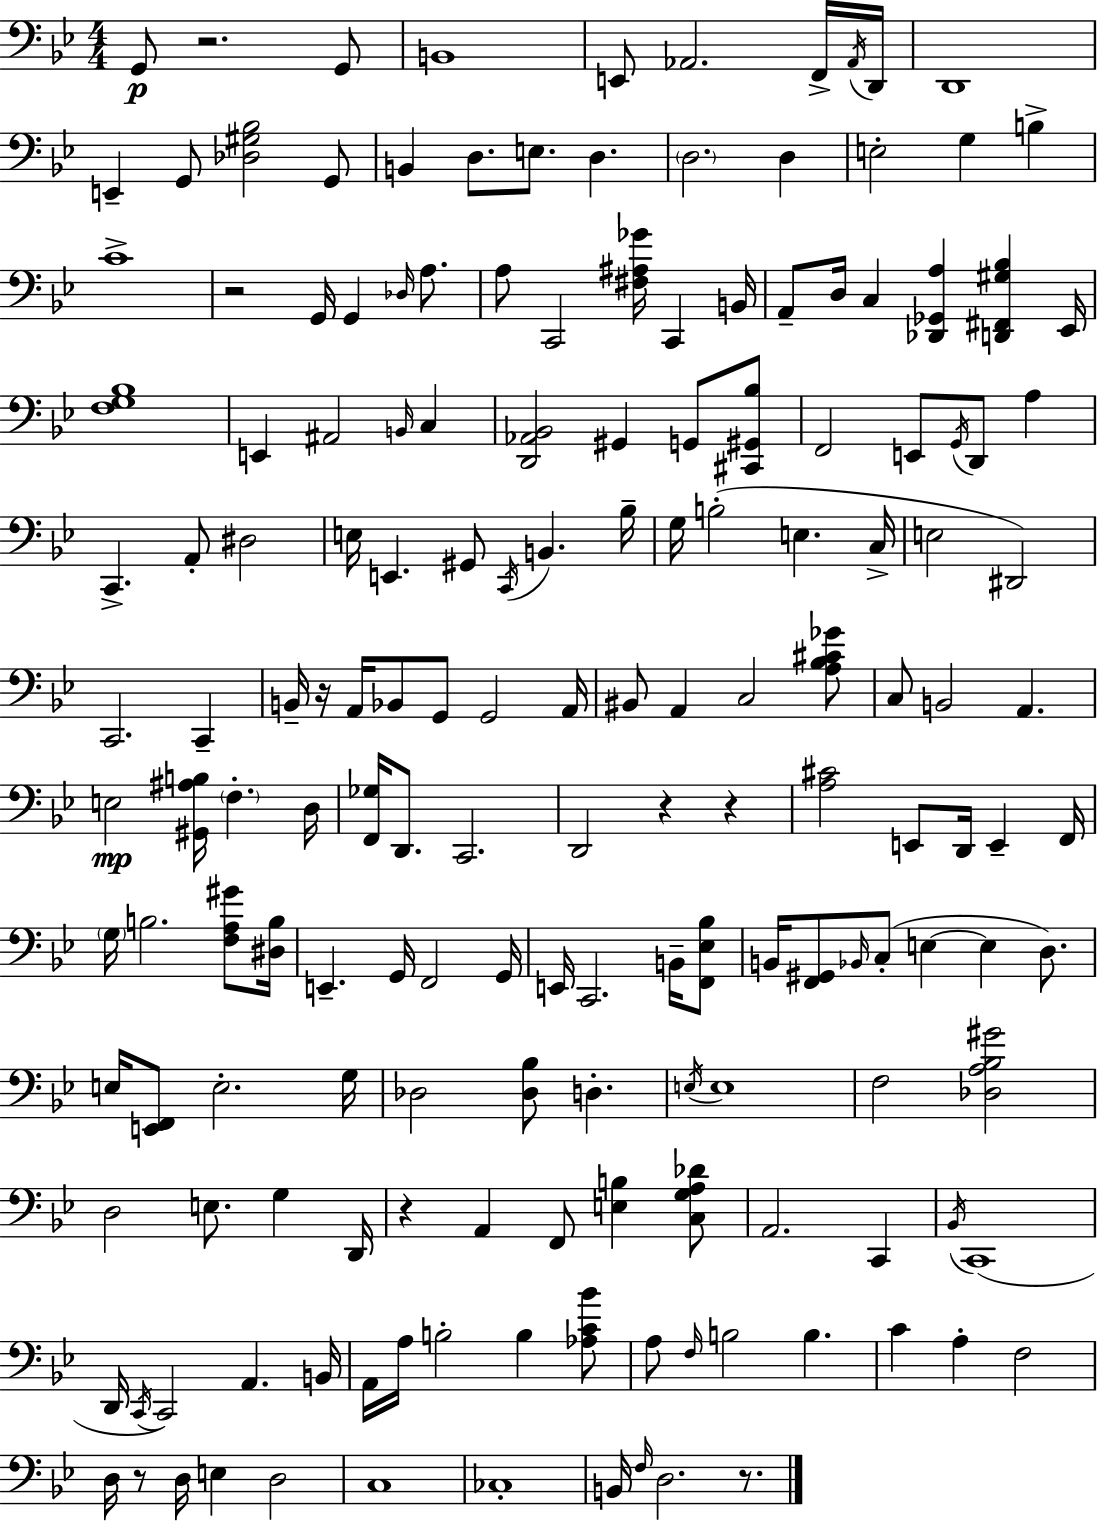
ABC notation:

X:1
T:
M:4/4
L:1/8
K:Gm clef=bass
!p!G,, z6 G,, | =B,,8 | =E,, _A,,6 !accent!F,,/2 {/_A,,/2} D,,/2 | D,,8 |
!tenuto!=E,,2 G,, [_D,^G,B,]4 =G,, | =B,,2 D,3/2 =E,3/2 D,3 | D,6 D,2 | .=E,4 G,2 !accent!=B,2 |
!accent!C8 | z4 G,,/2 G,,2 {_D,/2} A,3/2 | A, C,,4 [^F,^A,_G]/2 C,,2 =B,,/2 | !tenuto!A,, D,/2 C,2 [_D,,_G,,A,]2 [=D,,^F,,^G,B,]2 E,,/2 |
[F,G,B,]8 | =E,,2 ^A,,4 {=B,,/2} C,2 | [D,,_A,,B,,]4 ^G,,2 =G,, [^C,,^G,,B,] | F,,4 =E,, {/G,,/2} D,, A,2 |
!accent!C,,3 .A,, ^D,4 | =E,/2 =E,,3 ^G,, {/C,,/2} =B,,3 !tenuto!_B,/2 | G,/2 (.=B,4 =E,3 !accent!C,/2 | =E,4 ^D,,4) |
C,,6 !tenuto!C,,2 | !tenuto!=B,,/2 z/2 A,,/2 _B,, G,, G,,4 A,,/2 | ^B,, A,,2 C,4 [A,_B,^C_G] | C, =B,,4 A,,3 |
!mp!=E,4 [^G,,^A,=B,]/2 .F,3 D,/2 | [F,,_G,]/2 D,,3/2 C,,6 | D,,4 z2 z2 | [A,^C]4 =E,, D,,/2 !tenuto!=E,,2 F,,/2 |
G,/2 =B,6 [F,A,^G] [^D,=B,]/2 | !tenuto!=E,,3 G,,/2 F,,4 G,,/2 | =E,,/2 C,,6 !tenuto!=B,,/2 [F,,_E,_B,] | =B,,/2 [F,,^G,,] {_B,,/2} (.C, =E,2- =E,2 D,3/2) |
=E,/2 [=E,,F,,] .=E,6 G,/2 | _D,4 [_D,B,] .=D,3 | {/=E,/2} =E,8 | F,4 [_D,A,B,^G]4 |
D,4 =E,3/2 G,2 D,,/2 | z2 A,,2 F,, [=E,=B,]2 [C,G,A,_D] | A,,6 C,,2 | {/B,,/2} (C,,8 |
D,,/2 {/C,,/2} C,,4) A,,3 =B,,/2 | A,,/2 A,/2 .=B,4 =B,2 [_A,C_B] | A, {F,/2} =B,4 =B,3 | C2 .A,2 F,4 |
D,/2 z D,/2 =E,2 D,4 | C,8 | ._C,8 | =B,,/2 {F,/2} D,6 z3/2 |]